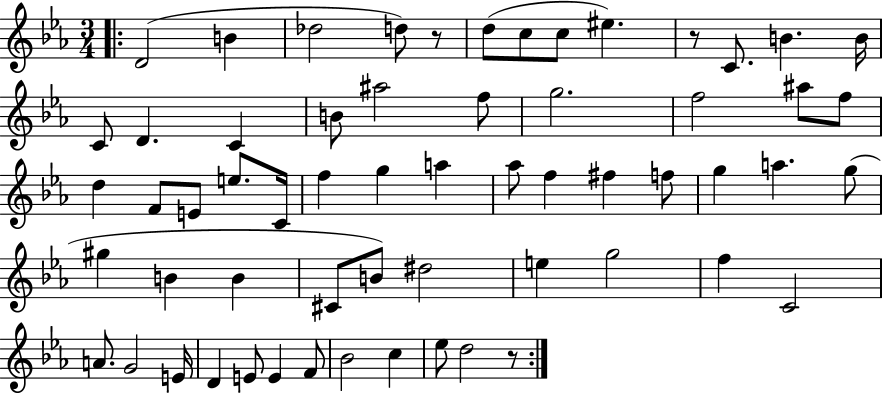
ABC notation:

X:1
T:
M:3/4
L:1/8
K:Eb
|: (D4 =B2 | _d4 =d) z | (d c c ^e3) | z C3/2 =B3 =B/2 |
C D3 C2 | =B ^a4 f | g6 | f4 ^a f |
d2 F =E =e3/2 C/2 | f2 g2 =a2 | a f2 ^f2 =f | g2 =a3 (g |
^g2 =B2 =B2 | ^C =B) ^d4 | =e2 g4 | f2 C4 |
=A3/2 G4 =E/2 | D2 =E =E2 F | B4 c2 | e d4 z :|